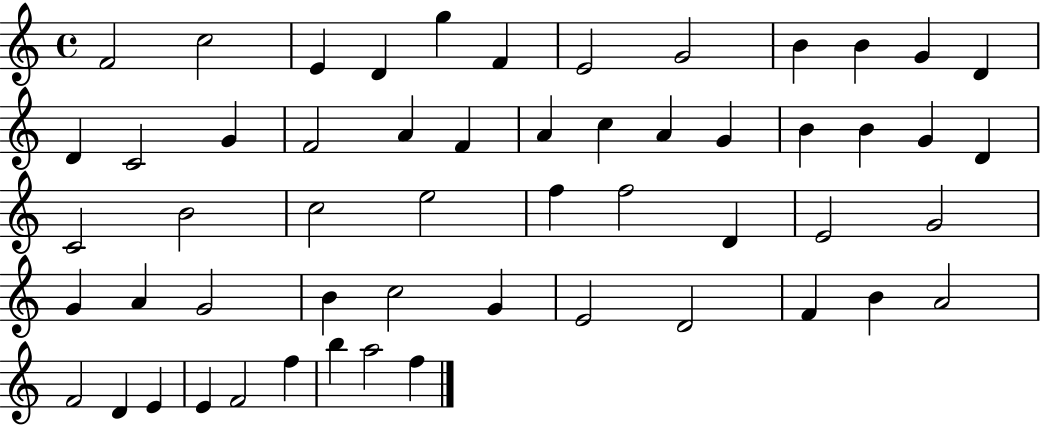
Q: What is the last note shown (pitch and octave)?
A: F5